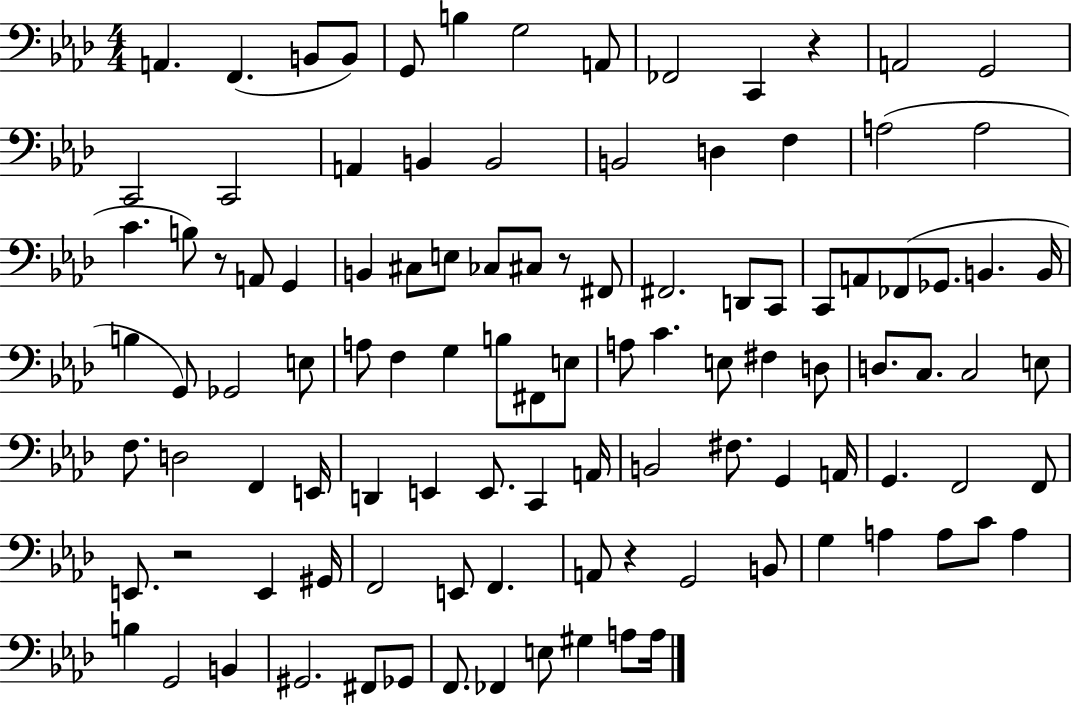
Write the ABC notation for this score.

X:1
T:
M:4/4
L:1/8
K:Ab clef=bass
=A,,3 (F,,3 =B,, =B,,) | G,, =B,2 G,4 =A,, | _F,,4 C,,2 z2 | =A,,4 G,,4 |
C,,4 C,,4 | =A,,2 =B,,2 =B,,4 | =B,,4 =D,2 F,2 | (=A,4 =A,4 |
C3 =B,) z =A,, G,,2 | =B,,2 ^C, =E, _C, ^C, z ^F,, | ^F,,6 =D,, C,, | C,, =A,, (_F,, _G,,3/2 =B,,3 =B,,/2 |
=B,2 G,,) _G,,4 =E, | =A, F,2 G,2 =B, ^F,, =E, | =A, C3 =E, ^F,2 =D, | =D,3/2 C,3/2 C,4 =E, |
F,3/2 =D,4 F,,2 =E,,/2 | =D,,2 =E,,2 =E,,3/2 C,,2 =A,,/2 | =B,,4 ^F,3/2 G,,2 =A,,/2 | G,,3 F,,4 F,, |
=E,,3/2 z4 =E,,2 ^G,,/2 | F,,4 =E,, F,,3 | =A,, z2 G,,4 =B,, | G,2 =A,2 =A, C =A,2 |
=B,2 G,,4 =B,,2 | ^G,,6 ^F,, _G,, | F,,3/2 _F,,2 =E, ^G,2 =A, =A,/2 |]